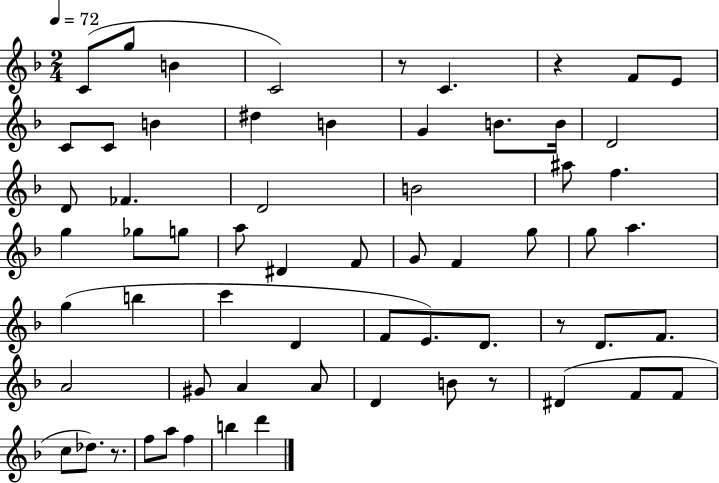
X:1
T:
M:2/4
L:1/8
Q:1/4=72
K:F
(C g =B2 | C4) | z C3 | z2 F E |
C C =B2 | ^d2 =B2 | G2 =B3/2 =B/2 | D4 |
D _F3 | D4 | =B4 | ^a f3 |
g2 _g =g | a ^D2 F | G F2 g | g a3 |
(g2 =b2 | c'2 D2 | F E3/2) D3/2 | z D3/2 F3/2 |
A4 | ^G A2 A | D2 =B z | (^D2 F F |
c _d3/2) z3/2 | f a f2 | =b2 d'2 |]